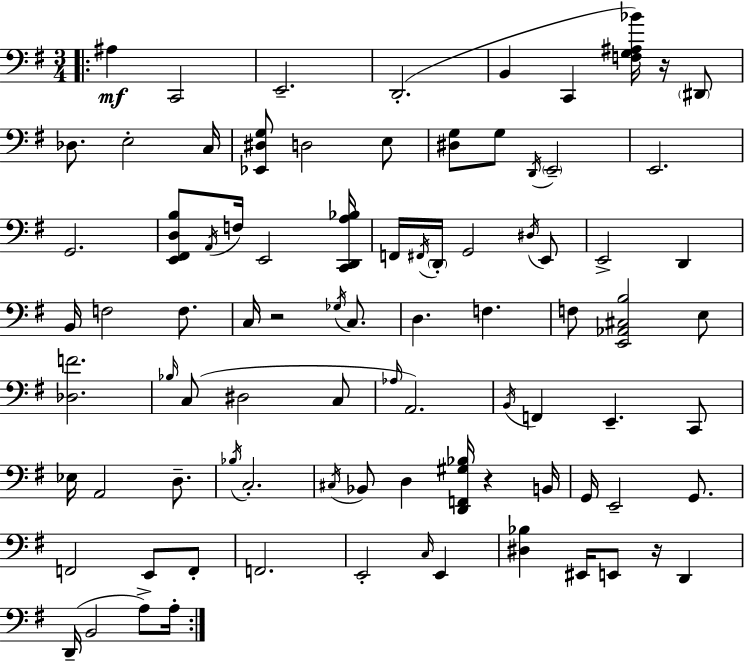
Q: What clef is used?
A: bass